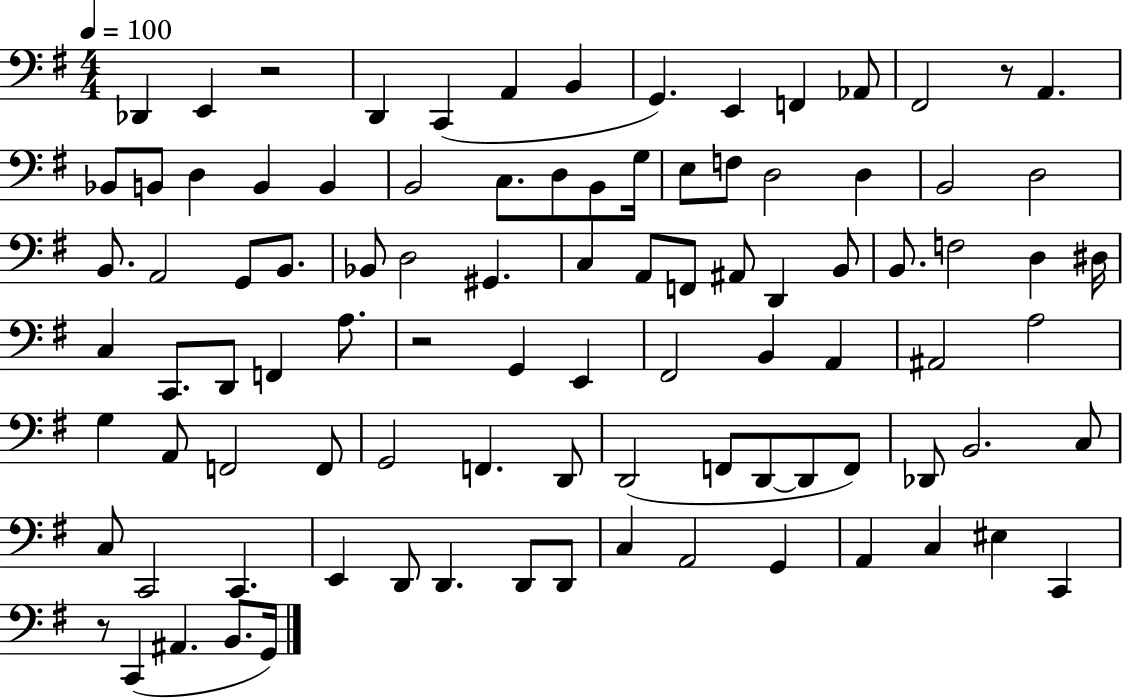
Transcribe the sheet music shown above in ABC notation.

X:1
T:
M:4/4
L:1/8
Q:1/4=100
K:G clef=bass
_D,,2 E,,2 z4 | D,,2 (C,,2 A,,2 B,,2 | G,,3) E,,2 =F,,2 _A,, | F,,4 z A,,3 |
_B,, =B,, D,2 =B,,2 =B,,2 | B,,4 C,3/2 D, B,, G,/2 | E, =F, D,4 D,2 | B,,4 D,4 |
B,,3/2 A,,4 G,, B,,3/2 | _B,, D,4 ^G,,3 | C,2 A,, =F,, ^A,, D,,2 B,, | B,,3/2 =F,4 D,2 ^D,/2 |
C,2 C,,3/2 D,, =F,,2 A,3/2 | z4 G,,2 E,,2 | F,,4 B,,2 A,,2 | ^A,,4 =A,4 |
G,2 A,, =F,,4 =F,, | G,,4 =F,,3 D,, | (D,,4 =F,, D,,- D,, =F,,) | _D,, B,,6 C, |
C, C,,4 C,,3 | E,,2 D,, D,,3 D,, D,, | C,2 A,,4 G,,2 | A,,2 C,2 ^E,2 C,,2 |
z (C,,2 ^A,,3 B,,3/2 G,,/2) |]